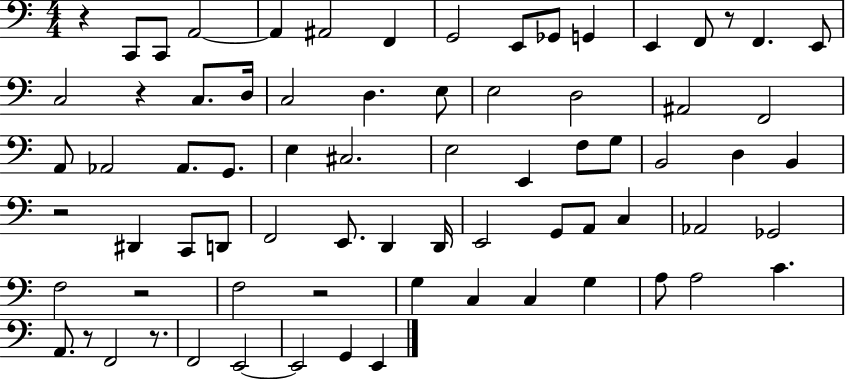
R/q C2/e C2/e A2/h A2/q A#2/h F2/q G2/h E2/e Gb2/e G2/q E2/q F2/e R/e F2/q. E2/e C3/h R/q C3/e. D3/s C3/h D3/q. E3/e E3/h D3/h A#2/h F2/h A2/e Ab2/h Ab2/e. G2/e. E3/q C#3/h. E3/h E2/q F3/e G3/e B2/h D3/q B2/q R/h D#2/q C2/e D2/e F2/h E2/e. D2/q D2/s E2/h G2/e A2/e C3/q Ab2/h Gb2/h F3/h R/h F3/h R/h G3/q C3/q C3/q G3/q A3/e A3/h C4/q. A2/e. R/e F2/h R/e. F2/h E2/h E2/h G2/q E2/q